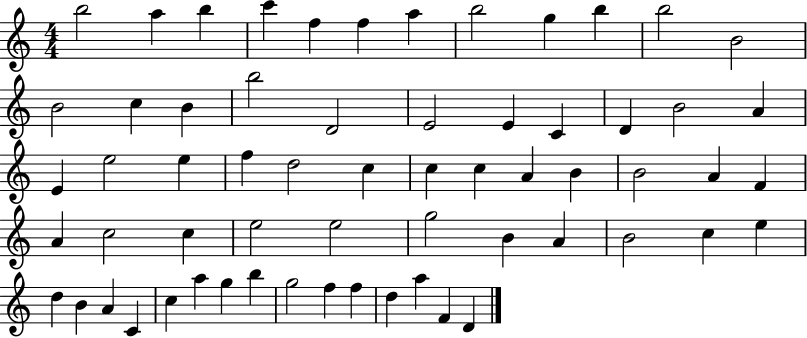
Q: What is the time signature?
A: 4/4